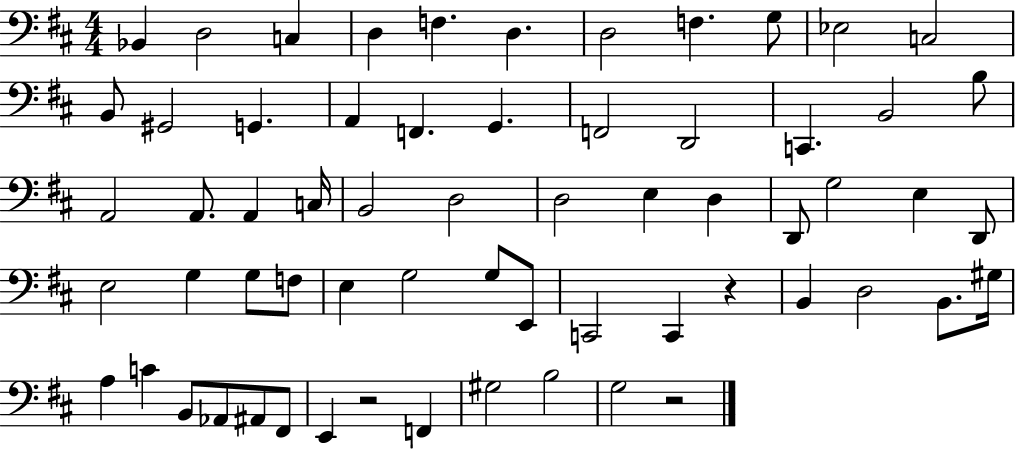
Bb2/q D3/h C3/q D3/q F3/q. D3/q. D3/h F3/q. G3/e Eb3/h C3/h B2/e G#2/h G2/q. A2/q F2/q. G2/q. F2/h D2/h C2/q. B2/h B3/e A2/h A2/e. A2/q C3/s B2/h D3/h D3/h E3/q D3/q D2/e G3/h E3/q D2/e E3/h G3/q G3/e F3/e E3/q G3/h G3/e E2/e C2/h C2/q R/q B2/q D3/h B2/e. G#3/s A3/q C4/q B2/e Ab2/e A#2/e F#2/e E2/q R/h F2/q G#3/h B3/h G3/h R/h